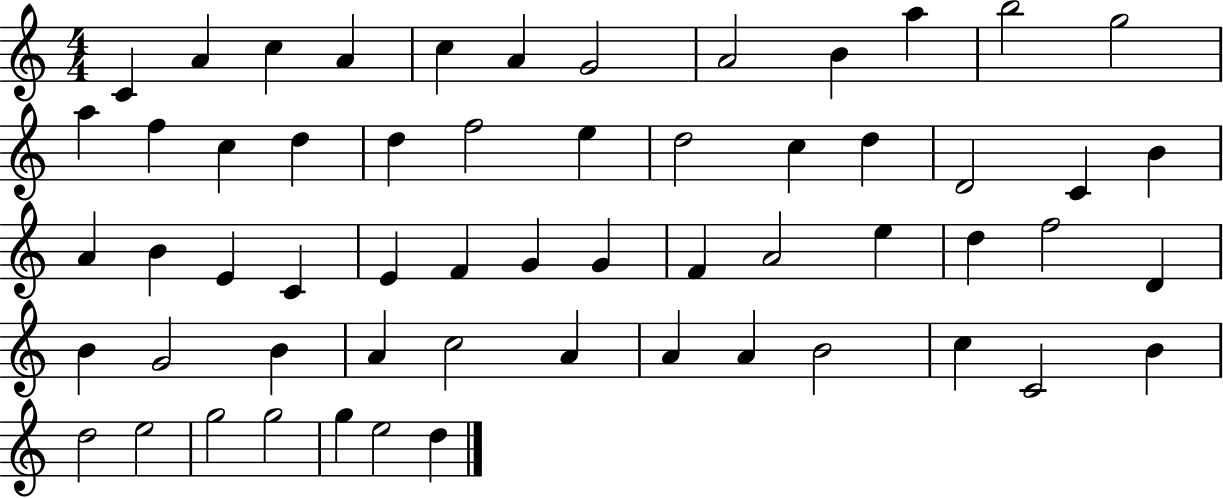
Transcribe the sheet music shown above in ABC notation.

X:1
T:
M:4/4
L:1/8
K:C
C2 A2 c2 A2 | c2 A2 G4 | A4 B2 a2 | b4 g4 |
a2 f2 c2 d2 | d2 f4 e2 | d4 c2 d2 | D4 C2 B2 |
A2 B2 E2 C2 | E2 F2 G2 G2 | F2 A4 e2 | d2 f4 D2 |
B2 G4 B2 | A2 c4 A2 | A2 A2 B4 | c2 C4 B2 |
d4 e4 | g4 g4 | g2 e4 d2 |]